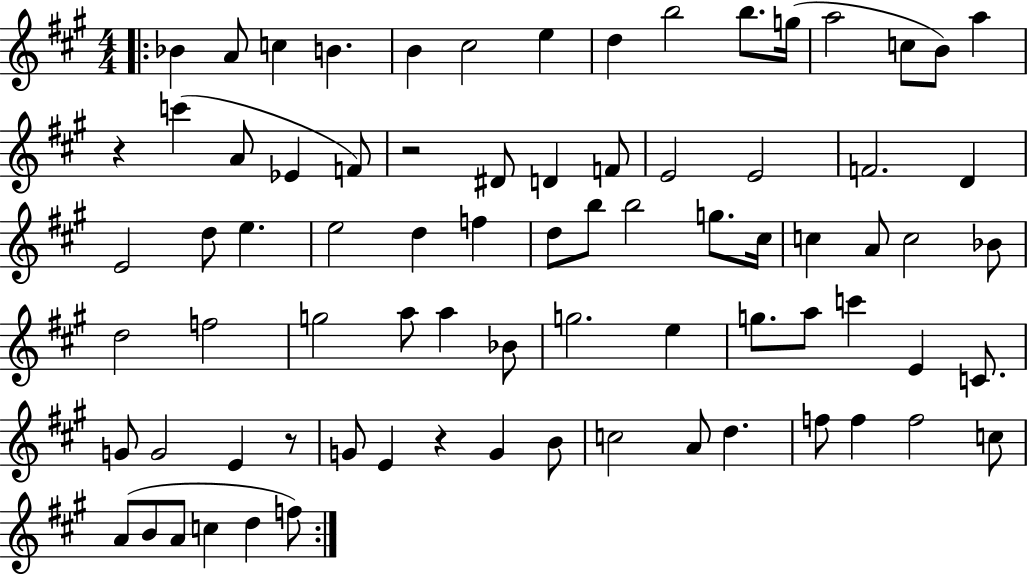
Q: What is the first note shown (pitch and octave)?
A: Bb4